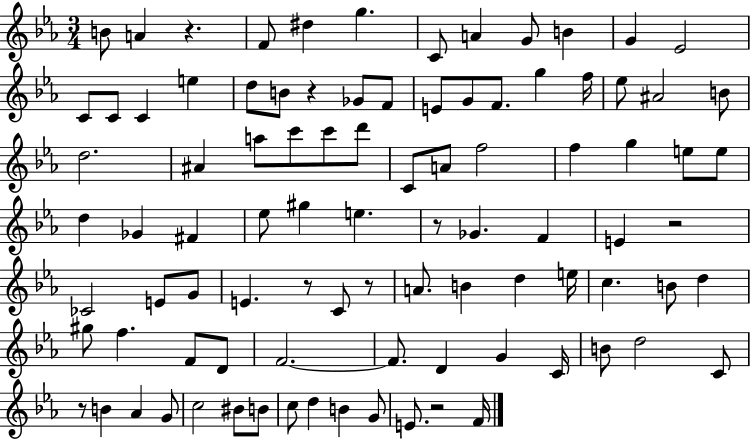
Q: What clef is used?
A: treble